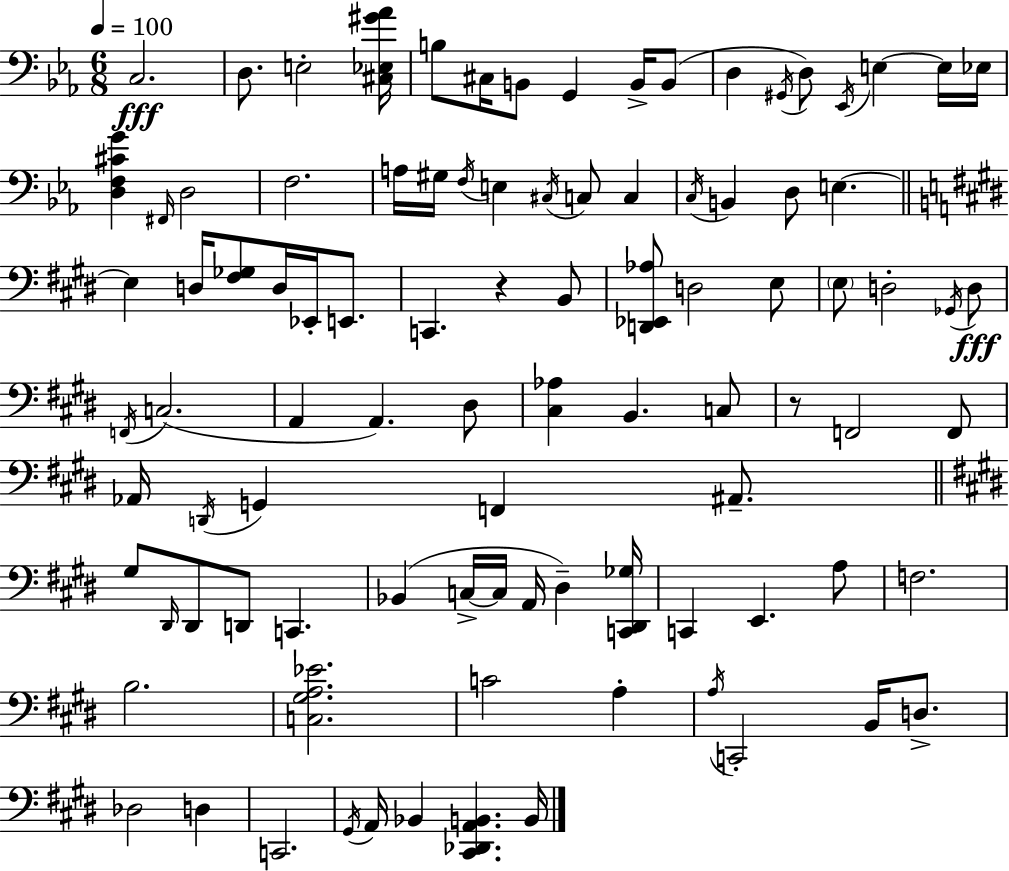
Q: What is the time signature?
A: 6/8